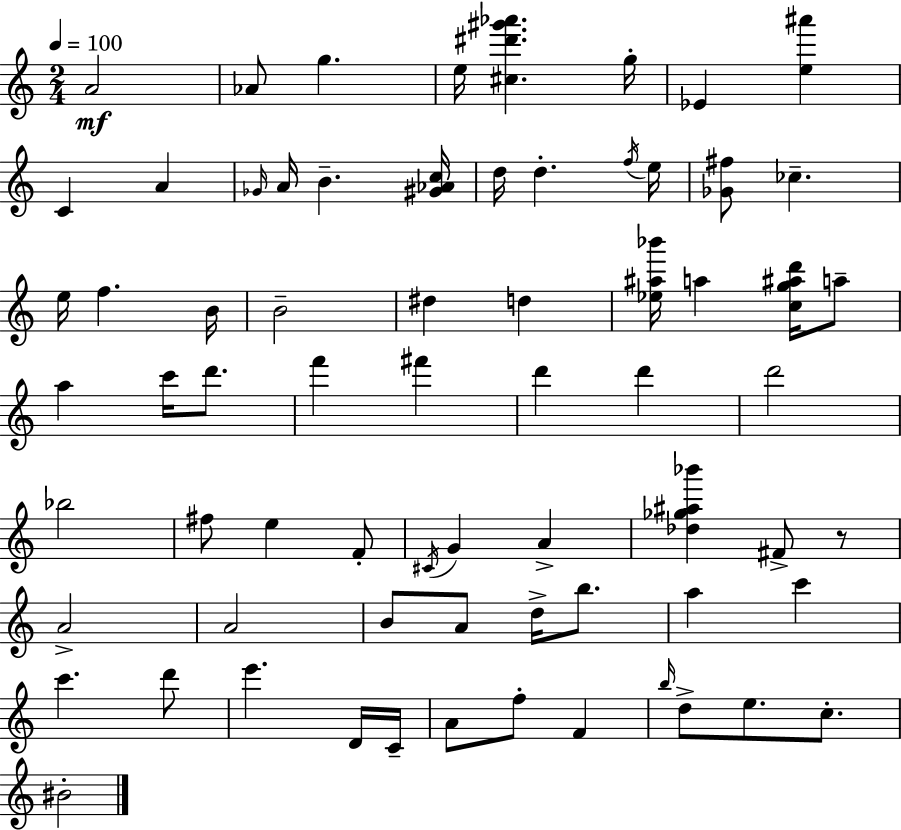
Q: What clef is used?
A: treble